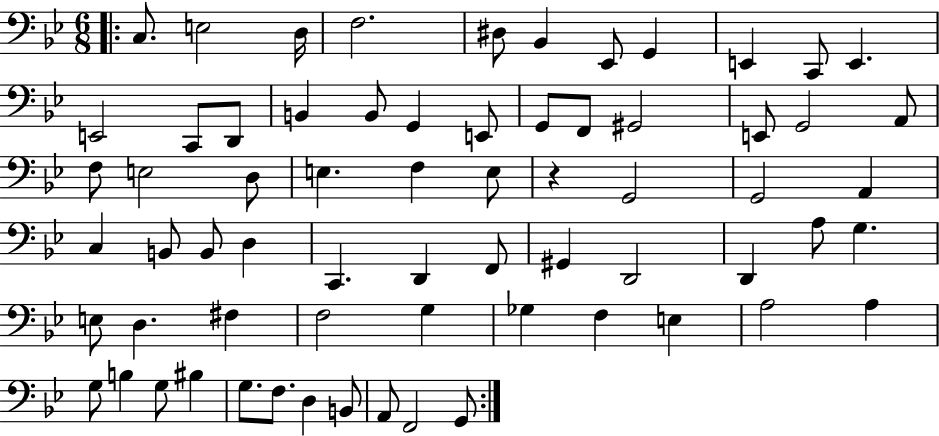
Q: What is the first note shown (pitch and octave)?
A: C3